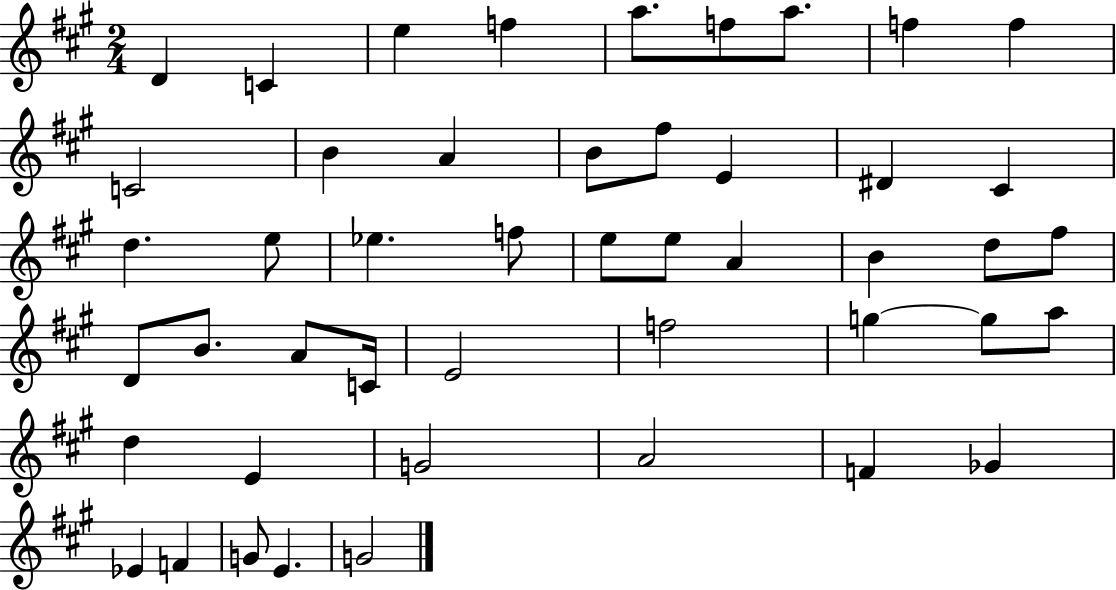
{
  \clef treble
  \numericTimeSignature
  \time 2/4
  \key a \major
  d'4 c'4 | e''4 f''4 | a''8. f''8 a''8. | f''4 f''4 | \break c'2 | b'4 a'4 | b'8 fis''8 e'4 | dis'4 cis'4 | \break d''4. e''8 | ees''4. f''8 | e''8 e''8 a'4 | b'4 d''8 fis''8 | \break d'8 b'8. a'8 c'16 | e'2 | f''2 | g''4~ g''8 a''8 | \break d''4 e'4 | g'2 | a'2 | f'4 ges'4 | \break ees'4 f'4 | g'8 e'4. | g'2 | \bar "|."
}